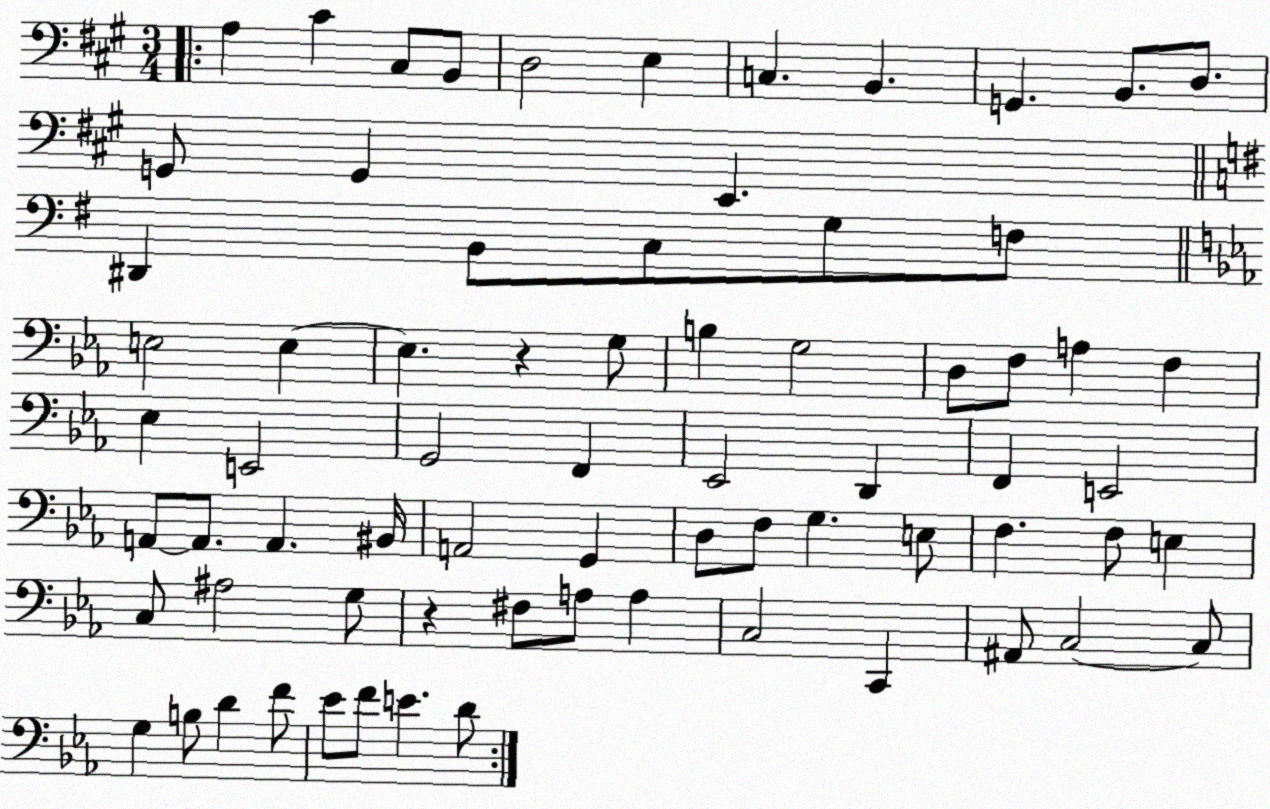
X:1
T:
M:3/4
L:1/8
K:A clef=bass
|: A,2 C2 C, B,, | D,4 E,2 | =C,3 B,,3 | =G,,3 B,,3/2 D,3/2 |
=G,, =G,,2 E,,3 ||
K:Em clef=bass
^D,,2 B,, C, G, =F, ||
K:Cm clef=bass
=E,4 =E,2- | =E,3 z2 G, | =B,2 G,4 | D, F, =A,2 F,2 |
E,2 =E,,4 | G,,4 F,,2 | E,,4 D,,2 | F,,2 =E,,4 |
=A,,- =A,,3/2 =A,,3 ^B,,/2 | =A,,4 G,,2 | D, F, G,3 =E, | F,3 F, =E,2 |
C, ^A,4 G, | z2 ^F, =A, =A,2 | C,4 C,,2 | ^A,, C,4- C, |
G,2 =B, D2 F | E F =E3 D :|